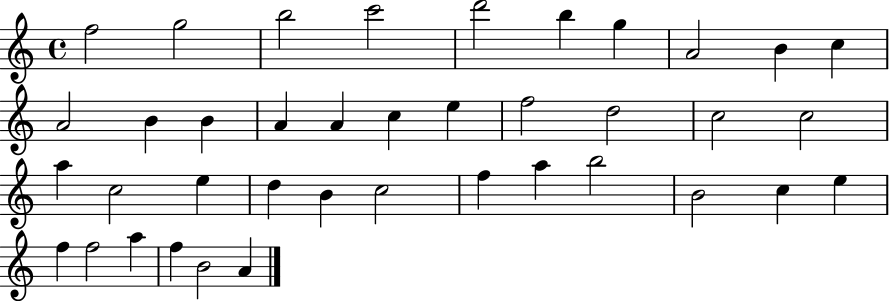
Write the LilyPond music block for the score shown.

{
  \clef treble
  \time 4/4
  \defaultTimeSignature
  \key c \major
  f''2 g''2 | b''2 c'''2 | d'''2 b''4 g''4 | a'2 b'4 c''4 | \break a'2 b'4 b'4 | a'4 a'4 c''4 e''4 | f''2 d''2 | c''2 c''2 | \break a''4 c''2 e''4 | d''4 b'4 c''2 | f''4 a''4 b''2 | b'2 c''4 e''4 | \break f''4 f''2 a''4 | f''4 b'2 a'4 | \bar "|."
}